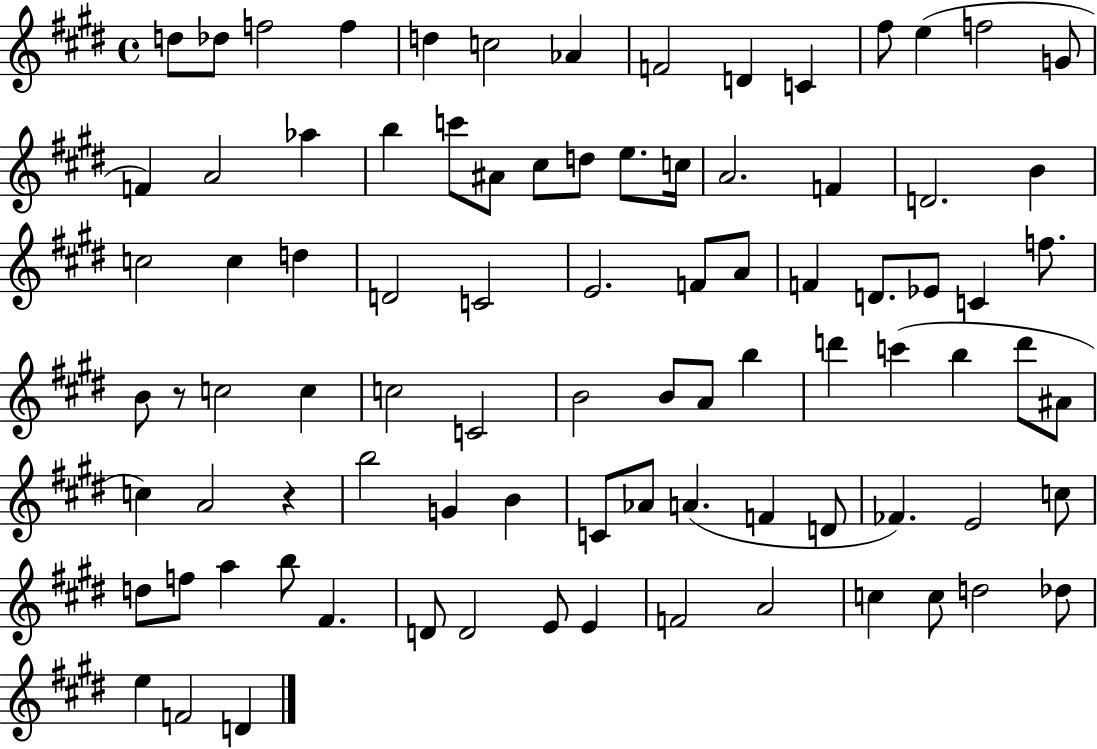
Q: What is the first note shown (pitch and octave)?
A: D5